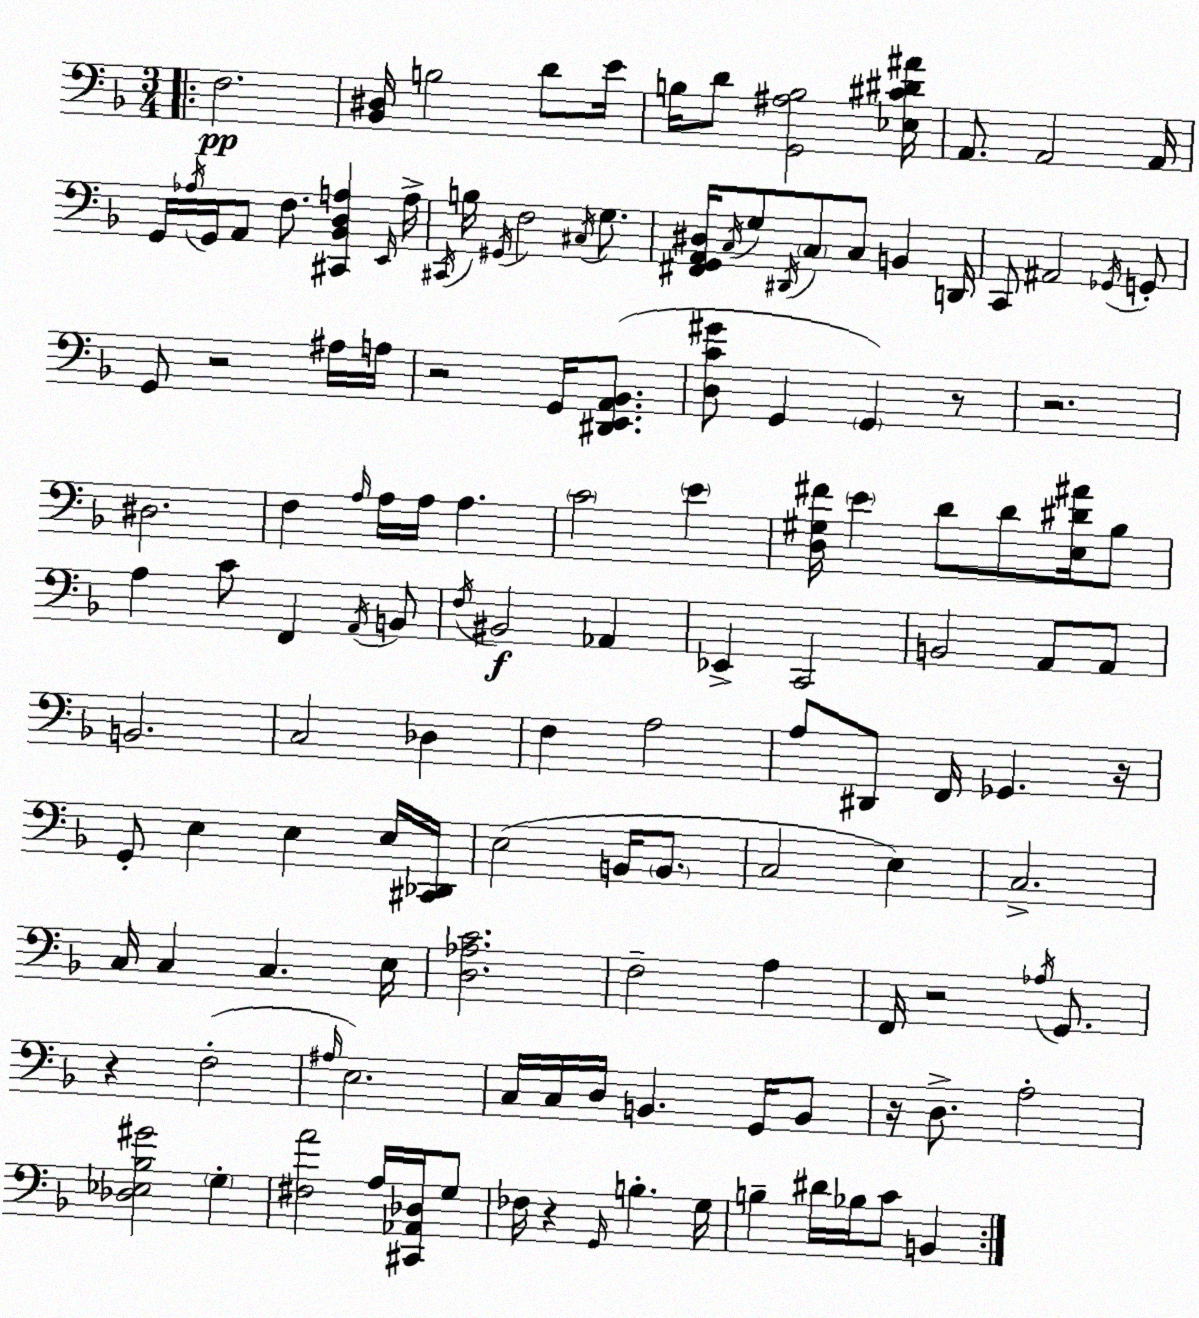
X:1
T:
M:3/4
L:1/8
K:Dm clef=bass
|: !pp!F,6 | [B,,^D,]/2 =B,4 =D E/2 | =B,/2 D [G,,^A,=B,]4 [_E,^C^D^A]/2 | A,,3/2 A,,4 A,,/2 |
G,,/2 {/_A,/2} G,,/2 =A,, F,3/2 [^C,,B,,D,=A,]2 {E,,/2} !accent!=A,/2 | {/^C,,/2} =B,/2 {/^G,,/2} F,4 {/^C,/2} =G,3/2 | [^F,,G,,A,,^D,]/2 {/C,/2} G, {/^D,,/2} C, C, =B,,2 =D,,/2 | C,, ^A,,4 {/_G,,/2} .=G,, |
G,, z4 ^A,/2 =A,/2 | z4 G,,/2 ([^D,,E,,A,,B,,]3/2 | [D,C^G] =G,,2 =G,,2) z | z6 |
^D,6 | F,2 {A,/2} A,/2 A,/2 A,3 | C4 E2 | [D,^G,^F]/2 E2 D D [E,^D^A]/2 B, |
A,2 C F,,2 {/A,,/2} =B,, | {/F,/2} !f!^B,,4 _A,,2 | !accent!_E,,2 C,,4 | =B,,4 A,, A,, |
=B,,6 | C,4 _D,2 | F,2 A,4 | A, ^D,, F,,/2 _G,,3 z/2 |
.G,, E,2 E,2 E,/2 [^C,,_D,,]/2 | (E,4 =B,,/2 =B,,3/2 | C,4 E,2) | !accent!C,6 |
C,/2 C,2 C,3 E,/2 | [D,_A,C]6 | !tenuto!F,4 A,2 | F,,/2 z4 {/_A,/2} G,,3/2 |
z2 (.F,4 | {^A,/2} E,6) | C,/2 C,/2 D,/2 =B,,3 G,,/2 =B,, | z/2 !accent!D,3/2 .A,4 |
[_D,_E,B,^G]4 .=G,2 | [^F,A]4 A,/2 [^C,,_A,,_D,]/2 G, | _F,/2 z2 {G,,/2} .=B,3 G,/2 | !tenuto!=B,2 ^D/2 _B,/2 C =B,,2 :|